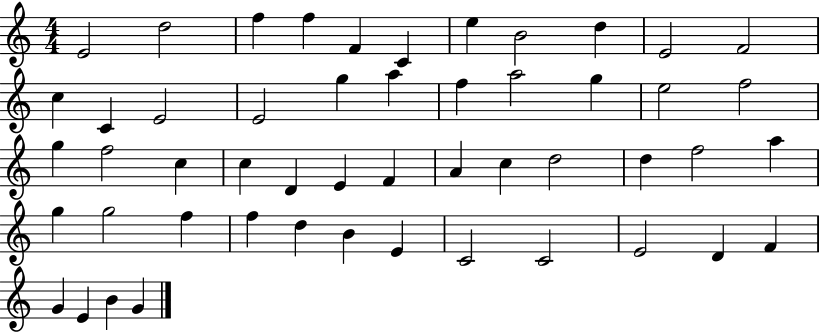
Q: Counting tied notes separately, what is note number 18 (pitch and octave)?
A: F5